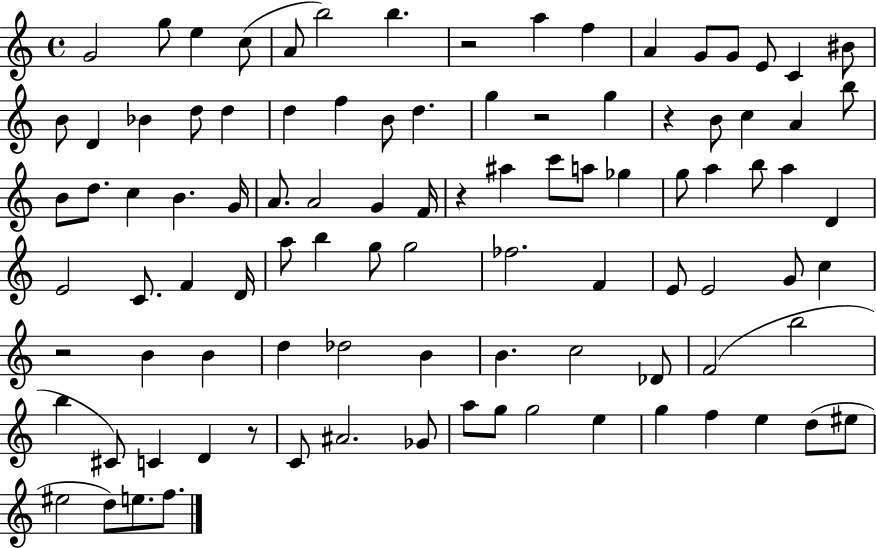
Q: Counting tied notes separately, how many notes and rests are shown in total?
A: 98